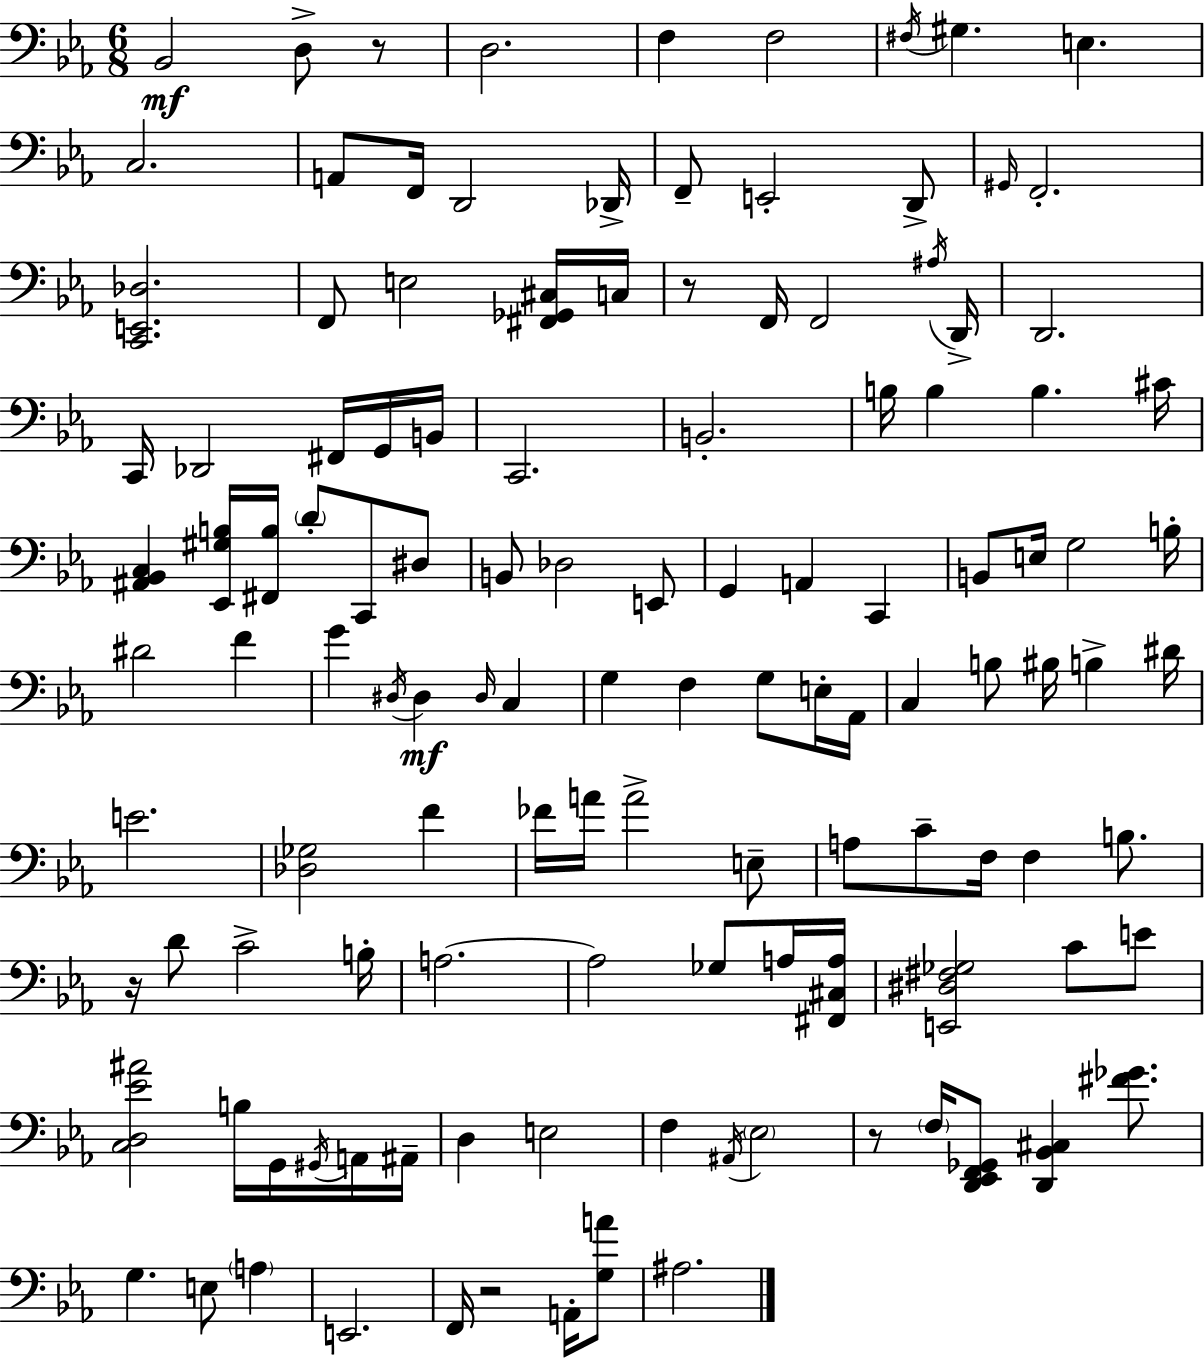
X:1
T:
M:6/8
L:1/8
K:Eb clef=bass
!mf!B,,4 !accent!D, z | D,6 | F,2 F,4 | {/^F,/2} ^G,3 =E,3 |
C,6 | =A,, F,,/2 D,,4 !accent!_D,,/2 | !tenuto!F,, .=E,,4 !accent!D,, | {^G,,/2} .F,,6 |
[C,,=E,,_D,]6 | F,, =E,4 [^F,,_G,,^C,]/2 =C,/2 | z F,,/2 F,,4 {/^A,/2} !accent!D,,/2 | D,,6 |
C,,/2 _D,,4 ^F,,/2 G,,/2 =B,,/2 | C,,6 | .=B,,6 | =B,/2 =B,2 =B,3 ^C/2 |
[^A,,B,,C,]2 [E,,^G,=B,]/2 [^F,,=B,]/2 .D C,, ^D, | =B,, _D,4 =E,, | G,,2 =A,,2 C,,2 | =B,, =E,/2 G,4 .=B,/2 |
^D4 F2 | G2 {/^D,/2} !mf!^D,2 {^D,/2} C,2 | G,2 F,2 G, .=E,/2 A,,/2 | C,2 =B, ^B,/2 !accent!=B,2 ^D/2 |
=E6 | [_D,_G,]4 F2 | _F/2 =A/2 !accent!=A4 !tenuto!=E, | =A, !tenuto!C F,/2 F,2 =B,3/2 |
z/2 D !accent!C4 .=B,/2 | =A,6- | =A,4 _G, =A,/2 [^F,,^C,=A,]/2 | [=E,,^D,^F,_G,]4 C =E |
[C,D,E^A]4 =B,/2 G,,/2 {/^G,,/2} =A,,/2 !tenuto!^A,,/2 | D,2 =E,4 | F,2 {/^A,,/2} E,4 | z F,/2 [D,,E,,F,,_G,,] [D,,B,,^C,]2 [^F_G]3/2 |
G,3 =E, =A,2 | =E,,6 | F,,/2 z4 .=A,,/2 [G,=A] | ^A,6 |]